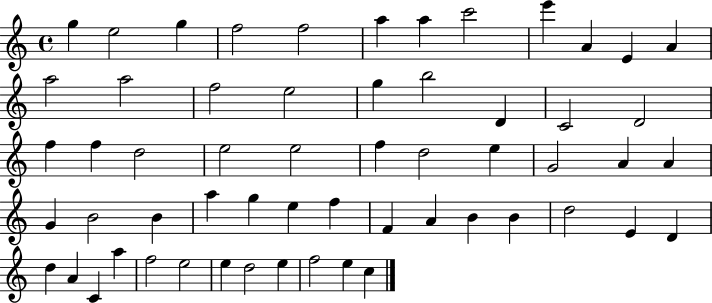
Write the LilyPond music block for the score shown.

{
  \clef treble
  \time 4/4
  \defaultTimeSignature
  \key c \major
  g''4 e''2 g''4 | f''2 f''2 | a''4 a''4 c'''2 | e'''4 a'4 e'4 a'4 | \break a''2 a''2 | f''2 e''2 | g''4 b''2 d'4 | c'2 d'2 | \break f''4 f''4 d''2 | e''2 e''2 | f''4 d''2 e''4 | g'2 a'4 a'4 | \break g'4 b'2 b'4 | a''4 g''4 e''4 f''4 | f'4 a'4 b'4 b'4 | d''2 e'4 d'4 | \break d''4 a'4 c'4 a''4 | f''2 e''2 | e''4 d''2 e''4 | f''2 e''4 c''4 | \break \bar "|."
}